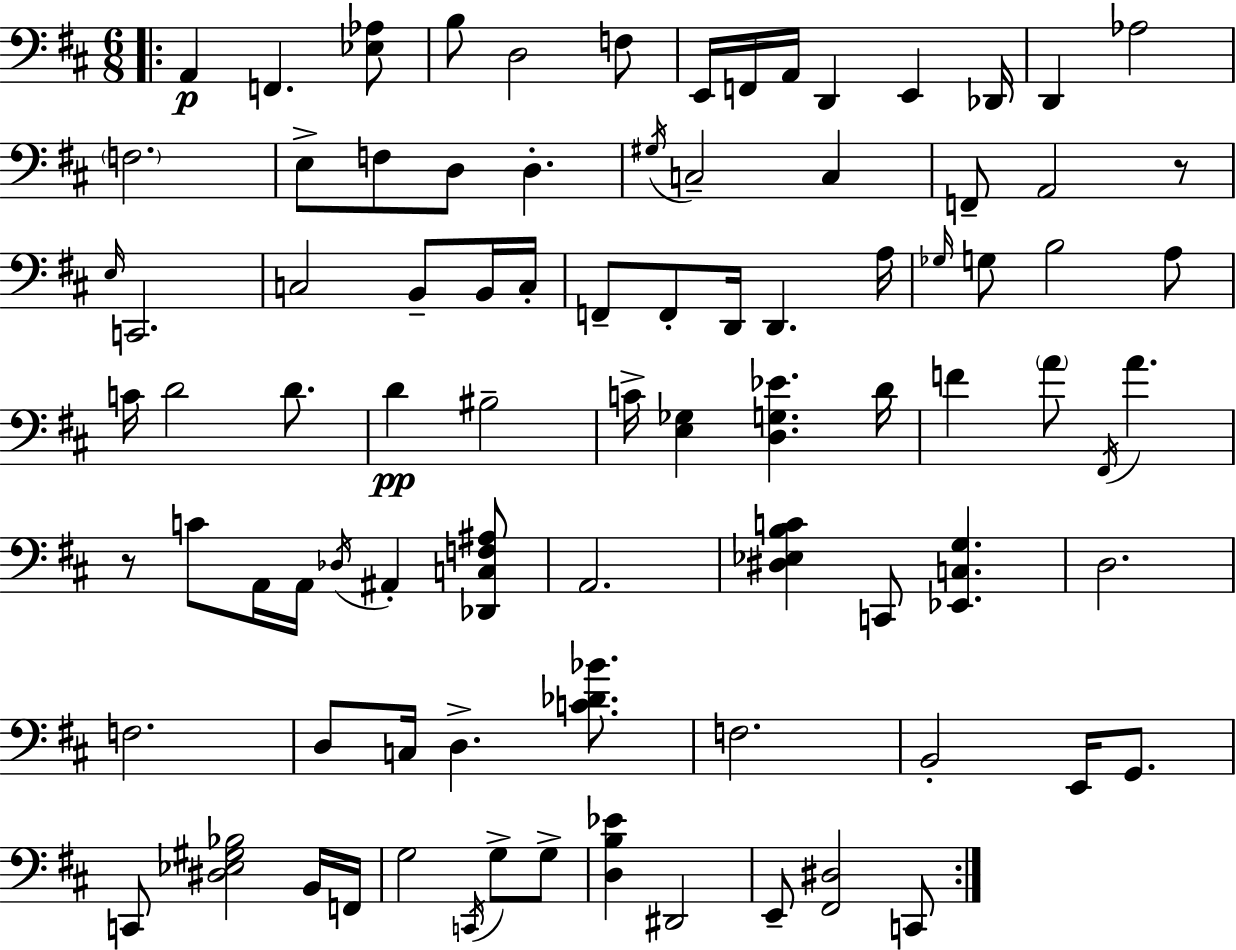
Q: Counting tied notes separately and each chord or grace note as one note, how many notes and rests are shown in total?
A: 87